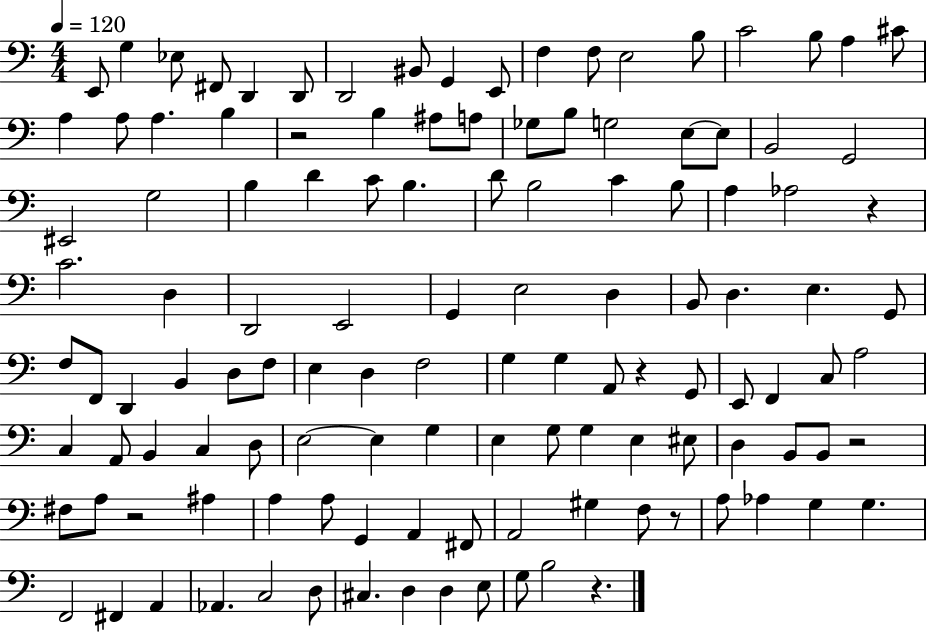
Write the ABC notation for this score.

X:1
T:
M:4/4
L:1/8
Q:1/4=120
K:C clef=bass
E,, G,2 _E, ^F,, D,,2 D,, | D,,4 ^B,, G,,2 E,, | F,2 F, E,4 B, | C4 B, A,2 ^C |
A,2 A, A,3 B,2 | z4 B,2 ^A, =A, | _G, B, =G,4 E,- E, | B,,4 G,,4 |
^E,,4 G,4 | B,2 D2 C B,3 | D B,4 C2 B, | A,2 _A,4 z2 |
C6 D,2 | D,,4 E,,4 | G,,2 E,4 D,2 | B,, D,3 E,3 G,, |
F, F,, D,,2 B,,2 D, F, | E,2 D,2 F,4 | G,2 G,2 A,, z2 G,, | E,, F,,2 C, A,4 |
C,2 A,, B,,2 C,2 D, | E,4- E,2 G,2 | E,2 G, G,2 E,2 ^E, | D,2 B,, B,, z4 |
^F, A, z4 ^A,2 | A,2 A, G,,2 A,,2 ^F,, | A,,4 ^G,2 F, z | A, _A,2 G,2 G,3 |
F,,4 ^F,,2 A,,2 | _A,,3 C,4 D, | ^C,3 D,2 D,2 E, | G, B,4 z3 |]